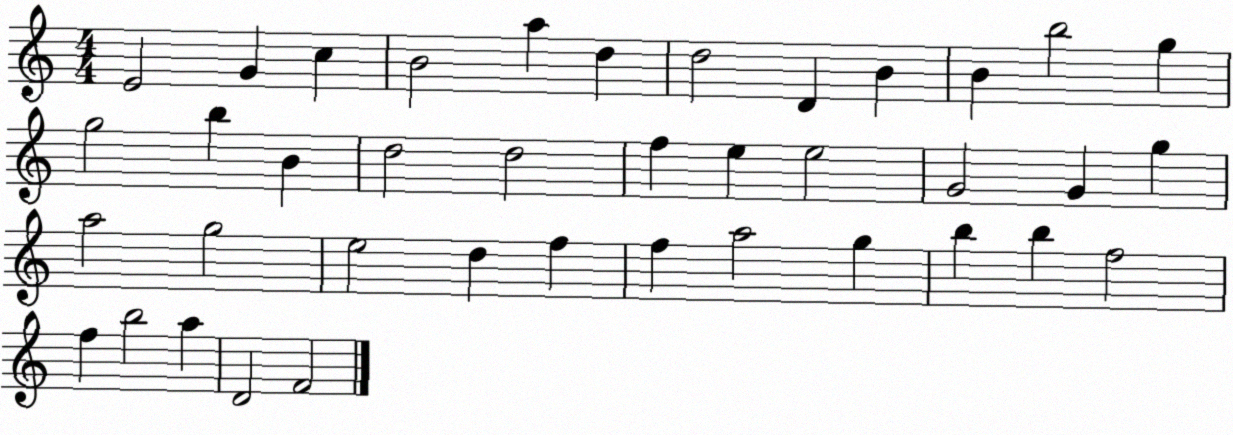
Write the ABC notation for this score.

X:1
T:
M:4/4
L:1/8
K:C
E4 G2 c2 | B4 a2 d2 | d4 D2 B2 | B2 b4 g2 |
g4 b2 B2 | d4 d4 | f2 e2 e4 | G4 G2 g2 |
a4 g4 | e4 d2 f2 | f2 a4 g2 | b2 b2 f4 |
f2 b4 a2 | D4 F4 |]